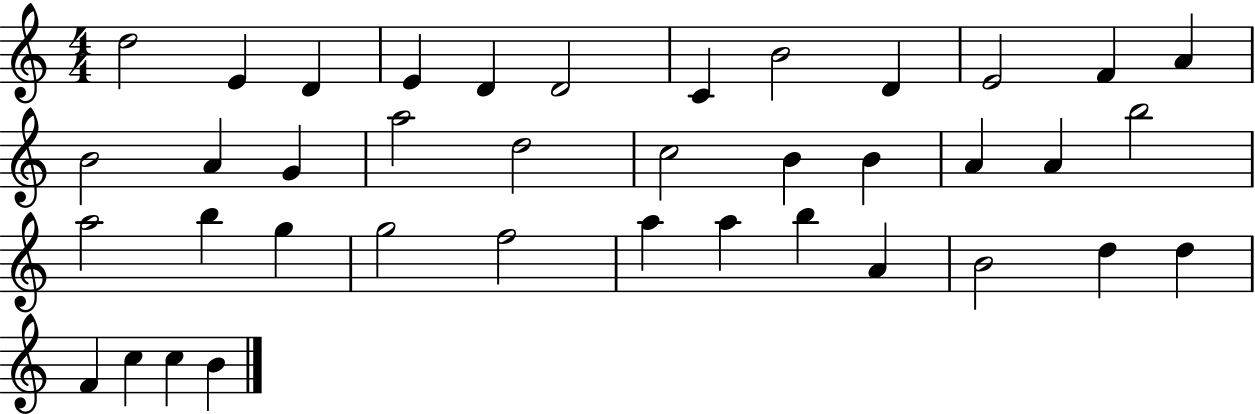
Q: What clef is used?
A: treble